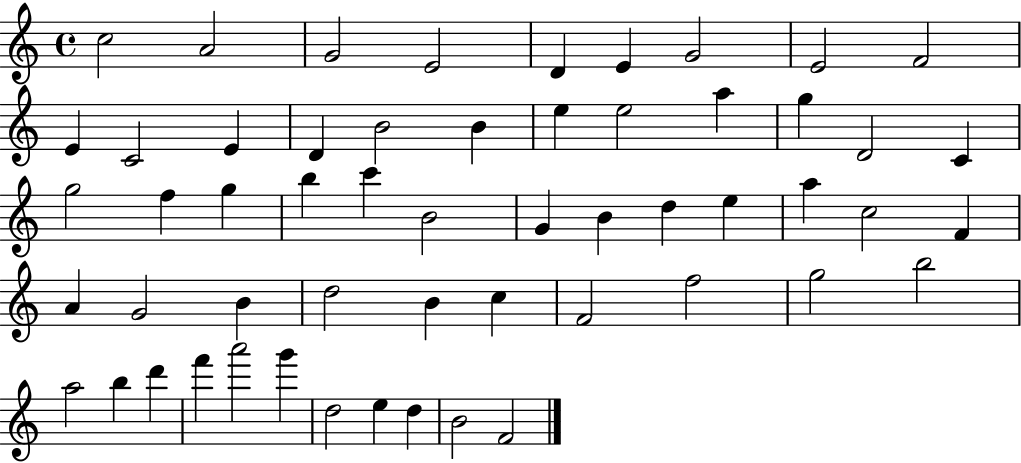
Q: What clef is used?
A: treble